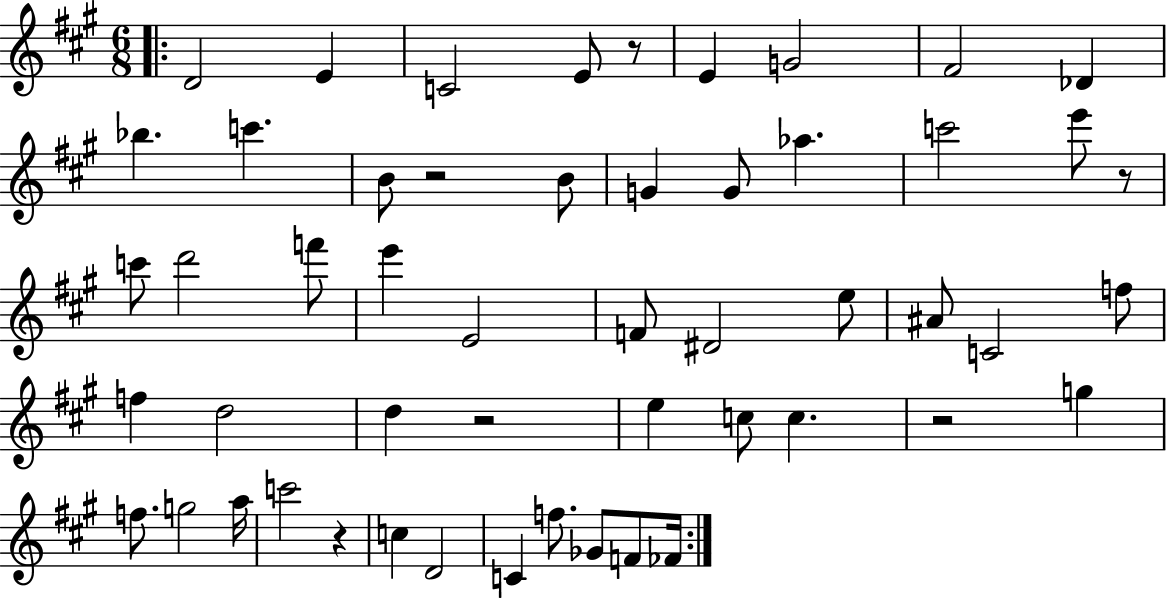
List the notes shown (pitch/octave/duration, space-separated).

D4/h E4/q C4/h E4/e R/e E4/q G4/h F#4/h Db4/q Bb5/q. C6/q. B4/e R/h B4/e G4/q G4/e Ab5/q. C6/h E6/e R/e C6/e D6/h F6/e E6/q E4/h F4/e D#4/h E5/e A#4/e C4/h F5/e F5/q D5/h D5/q R/h E5/q C5/e C5/q. R/h G5/q F5/e. G5/h A5/s C6/h R/q C5/q D4/h C4/q F5/e. Gb4/e F4/e Fb4/s